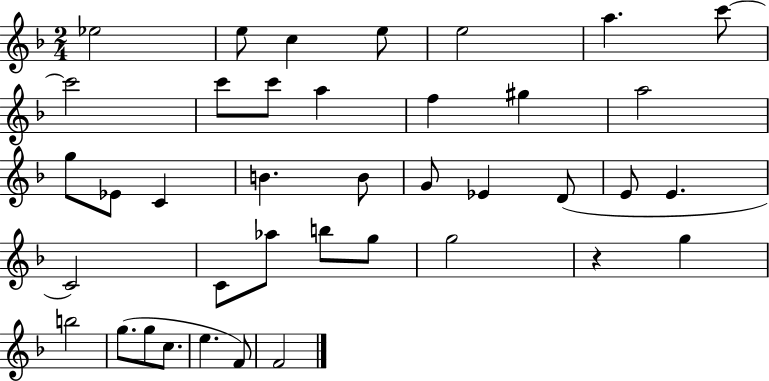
X:1
T:
M:2/4
L:1/8
K:F
_e4 | e c2 e | e4 | a3 c'- |
c'4 | c' c' a2 | f2 ^g2 | a4 |
g _E C2 | =B3 =B | G _E2 (D | E E3 |
C4) | C _a =b g | g4 | z2 g2 |
=b4 | (g3/2 g c3/2 | e3 F) | F4 |]